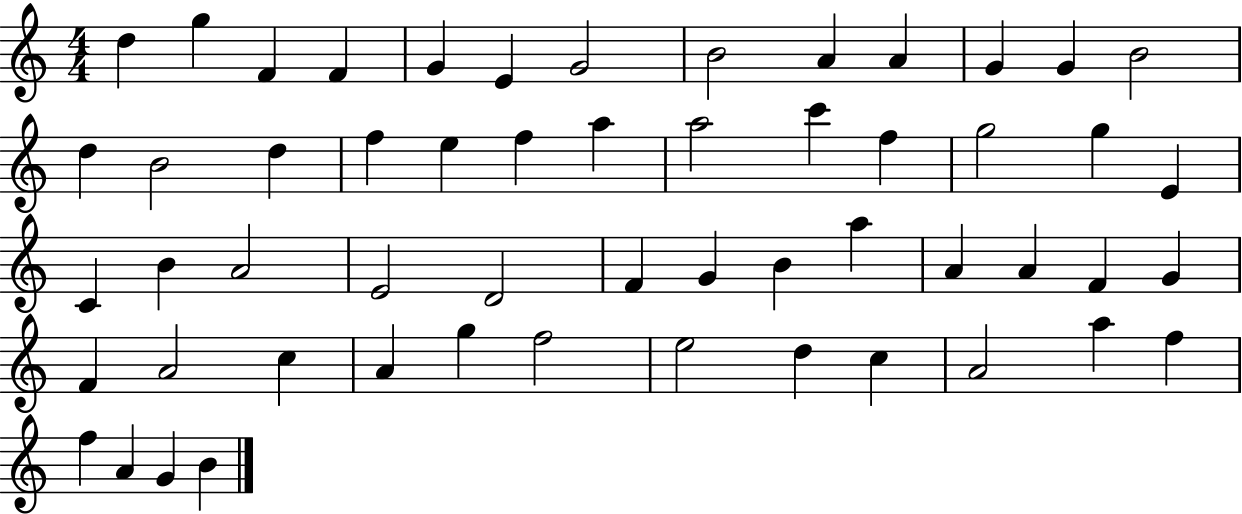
{
  \clef treble
  \numericTimeSignature
  \time 4/4
  \key c \major
  d''4 g''4 f'4 f'4 | g'4 e'4 g'2 | b'2 a'4 a'4 | g'4 g'4 b'2 | \break d''4 b'2 d''4 | f''4 e''4 f''4 a''4 | a''2 c'''4 f''4 | g''2 g''4 e'4 | \break c'4 b'4 a'2 | e'2 d'2 | f'4 g'4 b'4 a''4 | a'4 a'4 f'4 g'4 | \break f'4 a'2 c''4 | a'4 g''4 f''2 | e''2 d''4 c''4 | a'2 a''4 f''4 | \break f''4 a'4 g'4 b'4 | \bar "|."
}